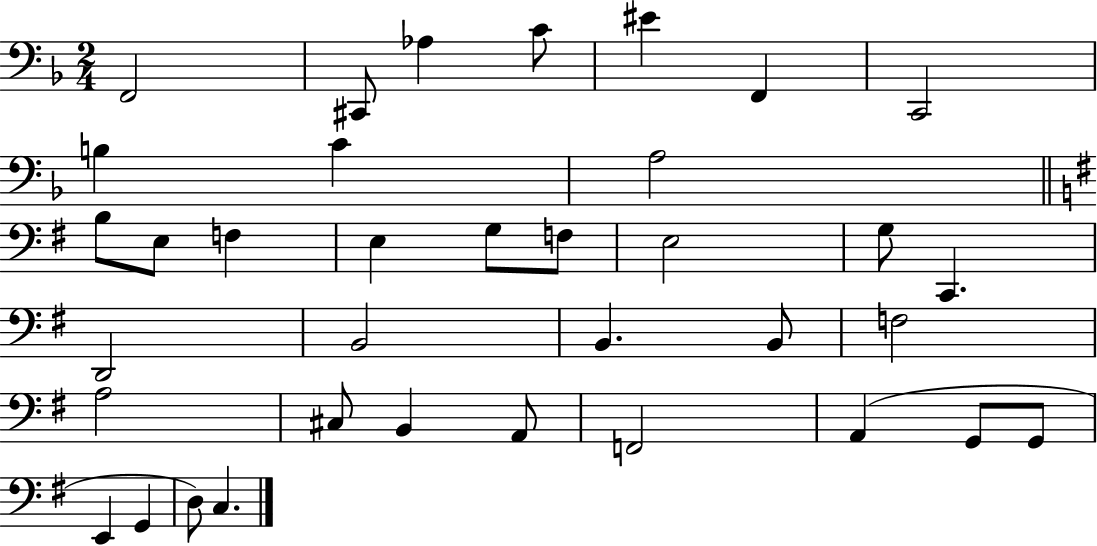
{
  \clef bass
  \numericTimeSignature
  \time 2/4
  \key f \major
  f,2 | cis,8 aes4 c'8 | eis'4 f,4 | c,2 | \break b4 c'4 | a2 | \bar "||" \break \key g \major b8 e8 f4 | e4 g8 f8 | e2 | g8 c,4. | \break d,2 | b,2 | b,4. b,8 | f2 | \break a2 | cis8 b,4 a,8 | f,2 | a,4( g,8 g,8 | \break e,4 g,4 | d8) c4. | \bar "|."
}